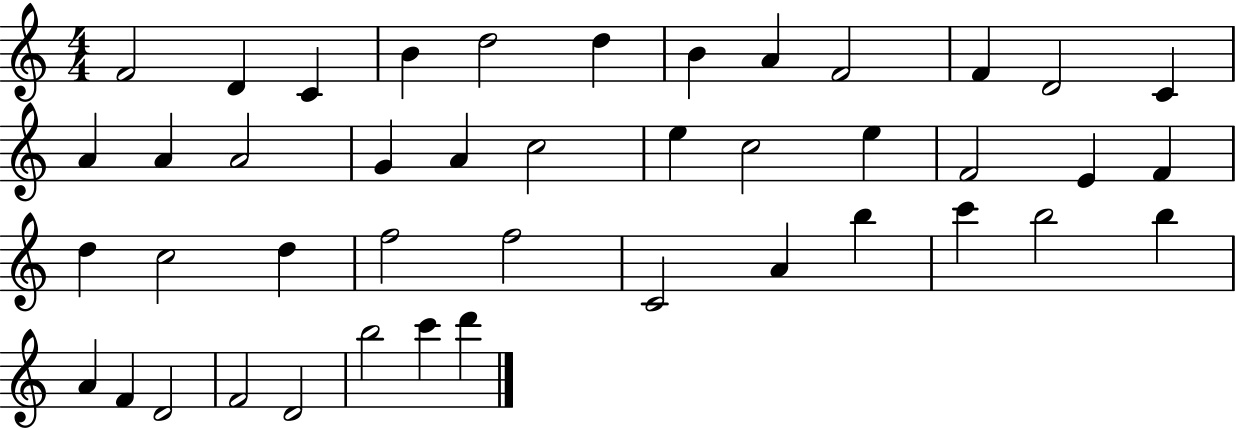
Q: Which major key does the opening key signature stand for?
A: C major